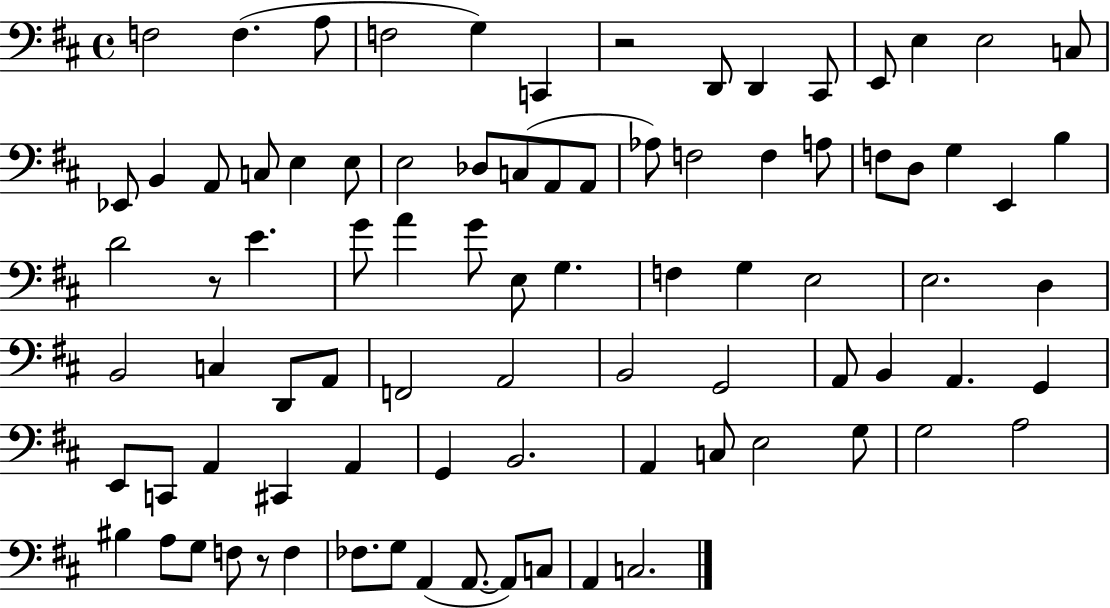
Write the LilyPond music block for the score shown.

{
  \clef bass
  \time 4/4
  \defaultTimeSignature
  \key d \major
  f2 f4.( a8 | f2 g4) c,4 | r2 d,8 d,4 cis,8 | e,8 e4 e2 c8 | \break ees,8 b,4 a,8 c8 e4 e8 | e2 des8 c8( a,8 a,8 | aes8) f2 f4 a8 | f8 d8 g4 e,4 b4 | \break d'2 r8 e'4. | g'8 a'4 g'8 e8 g4. | f4 g4 e2 | e2. d4 | \break b,2 c4 d,8 a,8 | f,2 a,2 | b,2 g,2 | a,8 b,4 a,4. g,4 | \break e,8 c,8 a,4 cis,4 a,4 | g,4 b,2. | a,4 c8 e2 g8 | g2 a2 | \break bis4 a8 g8 f8 r8 f4 | fes8. g8 a,4( a,8.~ a,8) c8 | a,4 c2. | \bar "|."
}